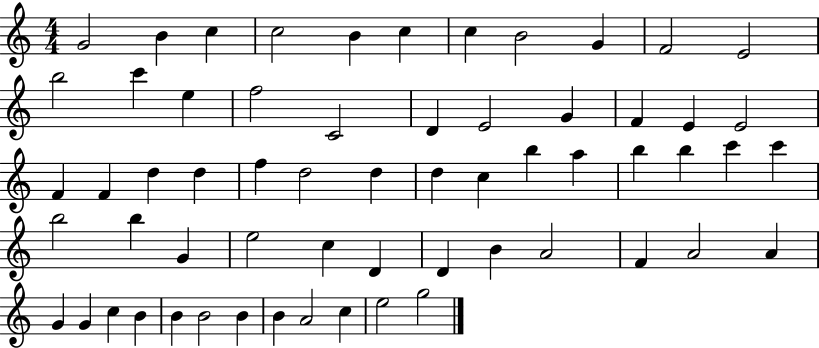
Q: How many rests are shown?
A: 0